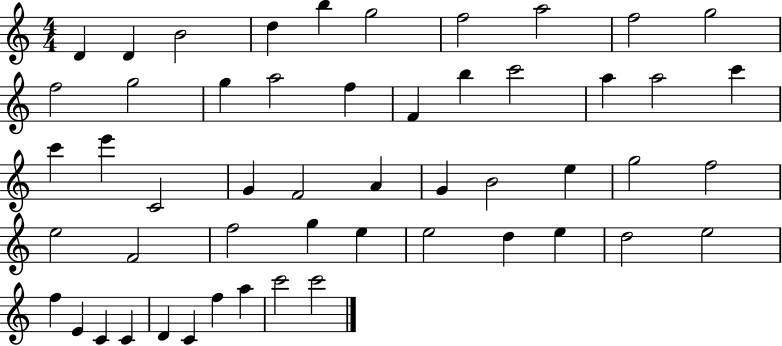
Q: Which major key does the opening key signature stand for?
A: C major